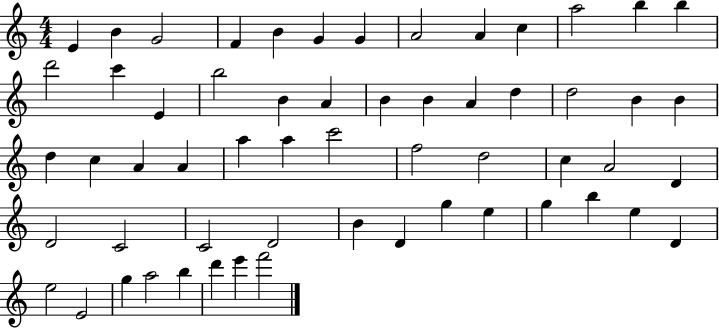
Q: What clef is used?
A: treble